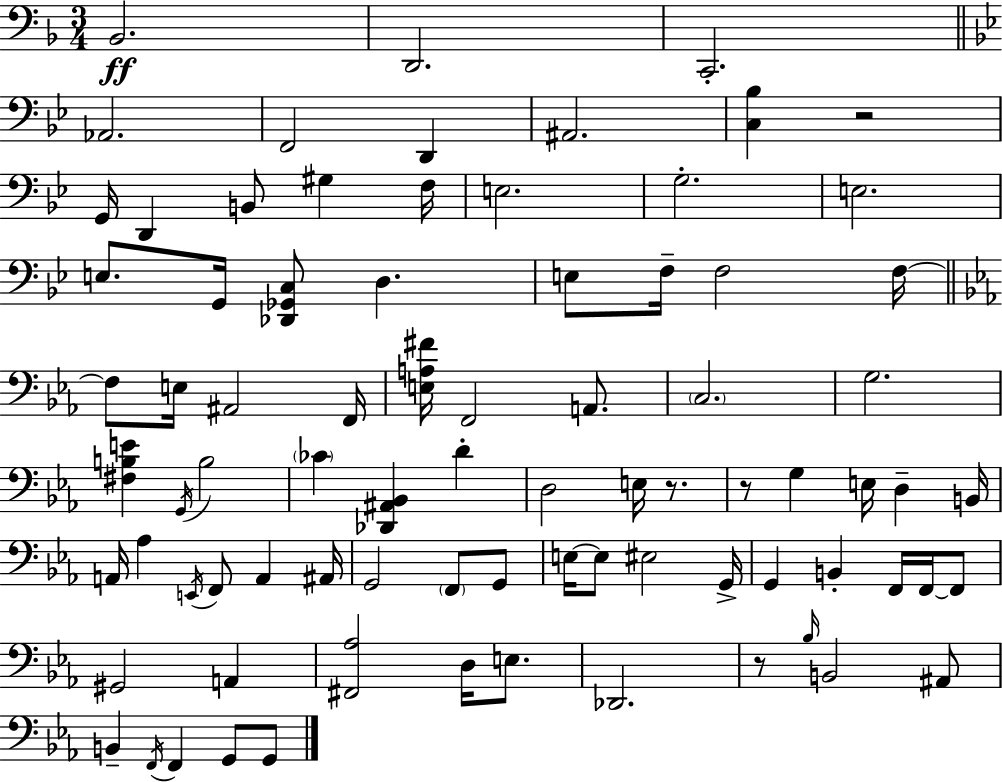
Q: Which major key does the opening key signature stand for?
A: F major